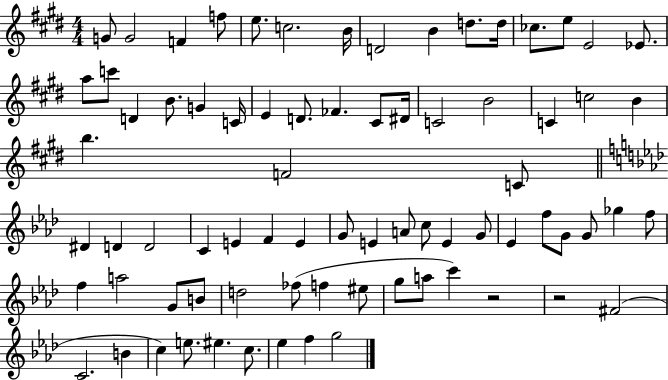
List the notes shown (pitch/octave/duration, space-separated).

G4/e G4/h F4/q F5/e E5/e. C5/h. B4/s D4/h B4/q D5/e. D5/s Cb5/e. E5/e E4/h Eb4/e. A5/e C6/e D4/q B4/e. G4/q C4/s E4/q D4/e. Fb4/q. C#4/e D#4/s C4/h B4/h C4/q C5/h B4/q B5/q. F4/h C4/e D#4/q D4/q D4/h C4/q E4/q F4/q E4/q G4/e E4/q A4/e C5/e E4/q G4/e Eb4/q F5/e G4/e G4/e Gb5/q F5/e F5/q A5/h G4/e B4/e D5/h Fb5/e F5/q E#5/e G5/e A5/e C6/q R/h R/h F#4/h C4/h. B4/q C5/q E5/e. E#5/q. C5/e. Eb5/q F5/q G5/h